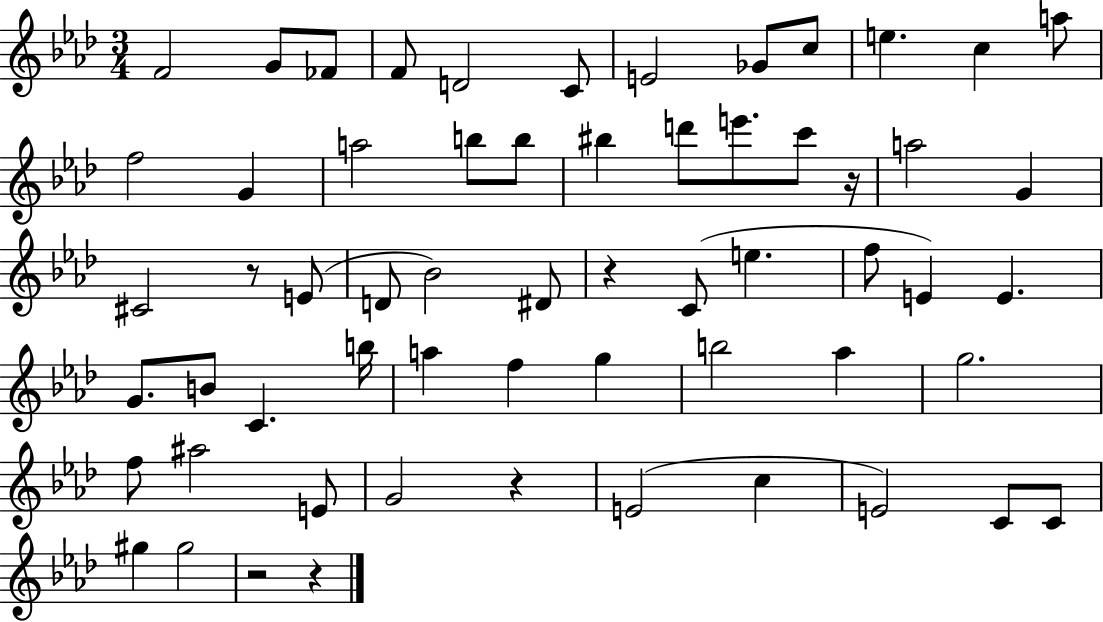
F4/h G4/e Fb4/e F4/e D4/h C4/e E4/h Gb4/e C5/e E5/q. C5/q A5/e F5/h G4/q A5/h B5/e B5/e B#5/q D6/e E6/e. C6/e R/s A5/h G4/q C#4/h R/e E4/e D4/e Bb4/h D#4/e R/q C4/e E5/q. F5/e E4/q E4/q. G4/e. B4/e C4/q. B5/s A5/q F5/q G5/q B5/h Ab5/q G5/h. F5/e A#5/h E4/e G4/h R/q E4/h C5/q E4/h C4/e C4/e G#5/q G#5/h R/h R/q